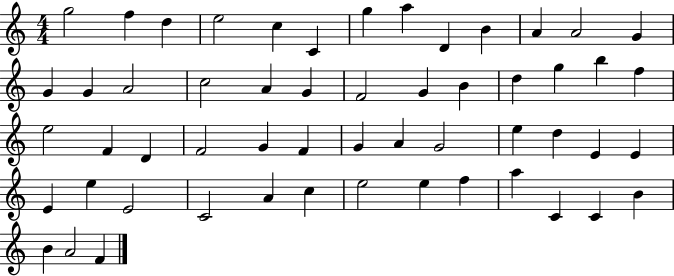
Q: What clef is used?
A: treble